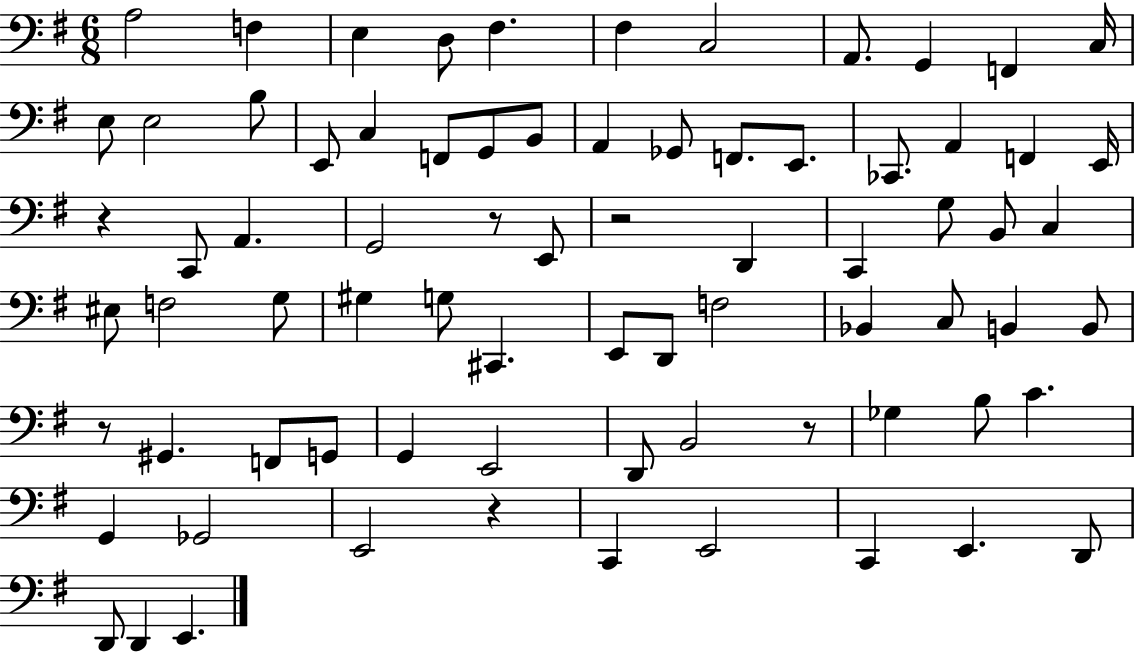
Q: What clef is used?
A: bass